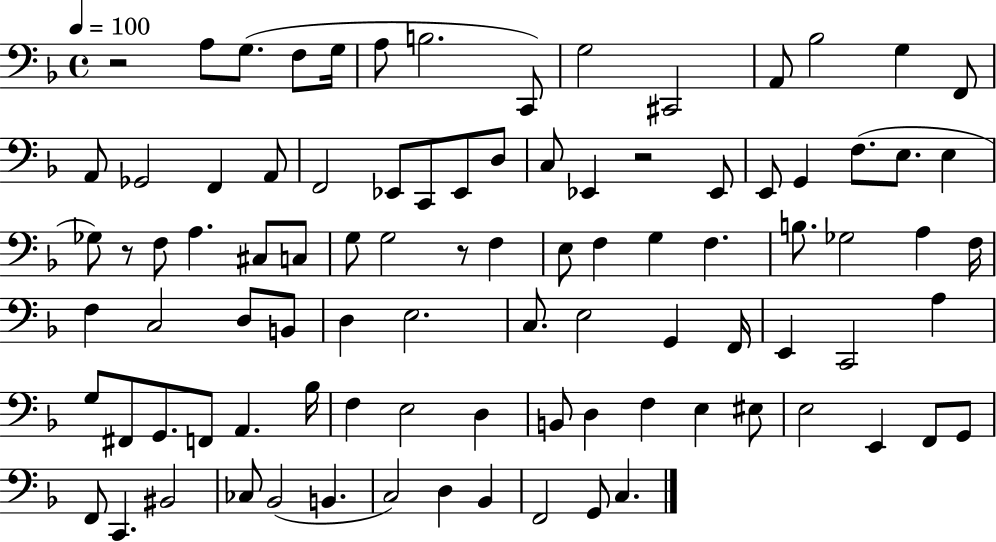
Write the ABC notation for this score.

X:1
T:
M:C
L:1/8
Q:1/4=100
K:F clef=bass
z4 A, (G,3/2 F, G,/2 | A, =B,6 C,,) | G,4 ^C,,4 | A,, B,4 G,2 F,, |
A,, _G,,4 F,,2 A,, | F,,4 _E,, C,, _E,, D, | C, _E,,2 z4 _E,, | E,, G,,2 (F,3/2 E,3/2 E,2 |
_G,) z F, A,3 ^C, =C, | G, G,4 z F,2 | E, F,2 G,2 F,3 | =B,3/2 _G,4 A,2 F,/2 |
F,2 C,4 D, =B,, | D,2 E,6 | C,3/2 E,4 G,,2 F,,/2 | E,,2 C,,4 A,2 |
G, ^F,, G,,3/2 =F,, A,,3 B,/2 | F,2 E,4 D,2 | =B,, D,2 F,2 E,2 ^E, | E,4 E,,2 F,, G,, |
F,, C,,3 ^B,,4 | _C, (B,,4 =B,,3 | C,4) D,2 B,,2 | F,,4 G,, C,3 |]